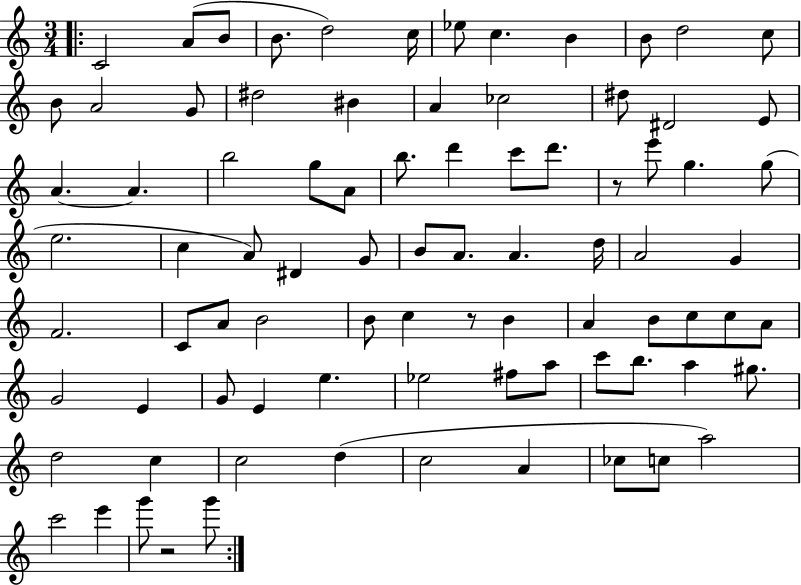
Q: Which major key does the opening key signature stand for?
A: C major